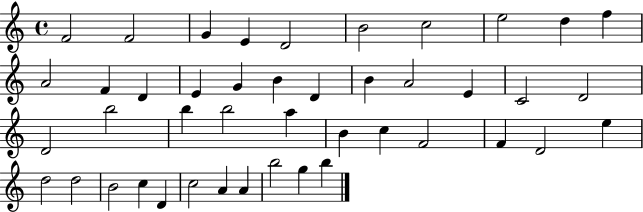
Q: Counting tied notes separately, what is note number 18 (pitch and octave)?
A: B4